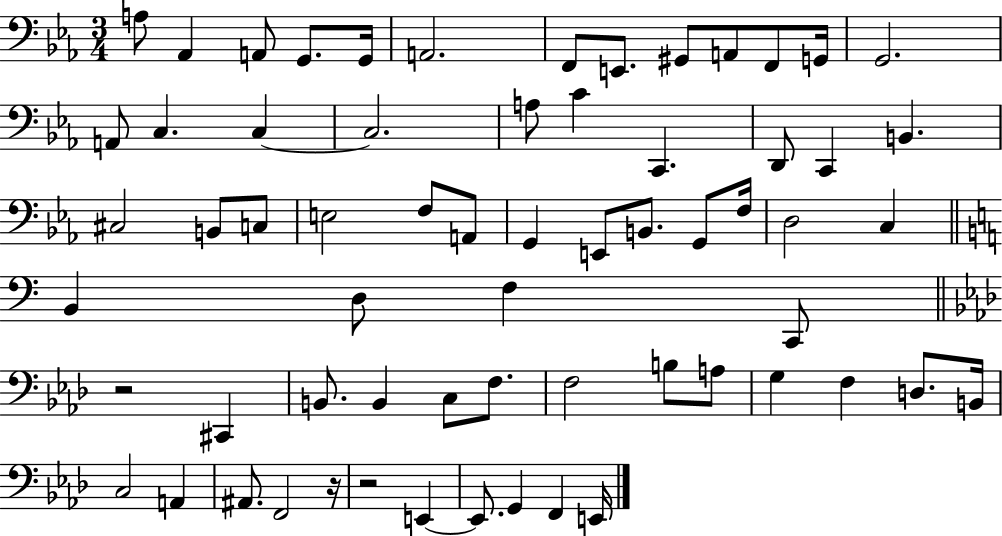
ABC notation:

X:1
T:
M:3/4
L:1/8
K:Eb clef=bass
=A, _A,,2 =A,, G,,3/2 G,,/2 | =A,,6 | F,, =E,,3/2 ^G,, =A,, F,, =G,,/2 | G,,6 |
=A,, C,3 C,2- | C,6 | =A, C2 C,,3 | D,, C,,2 =B,,3 |
^C,4 =B,, =C, | =E,4 F, =A,, | G,,2 =E,, =B,,3/2 G,, F,/2 | D,4 C,2 ||
K:C clef=bass
B,,2 D, F,2 C,, ||
K:Fm clef=bass
z4 ^C,,2 | =B,,3/2 =B,,2 C, F,3/2 | F,4 =B, =A, | G,2 F,2 =D,3/2 =B,,/2 |
C,4 =A,,2 | ^A,,3/2 F,,4 z/2 | z4 =E,,2- | =E,,3/2 G,,2 F,,2 =E,,/2 |]